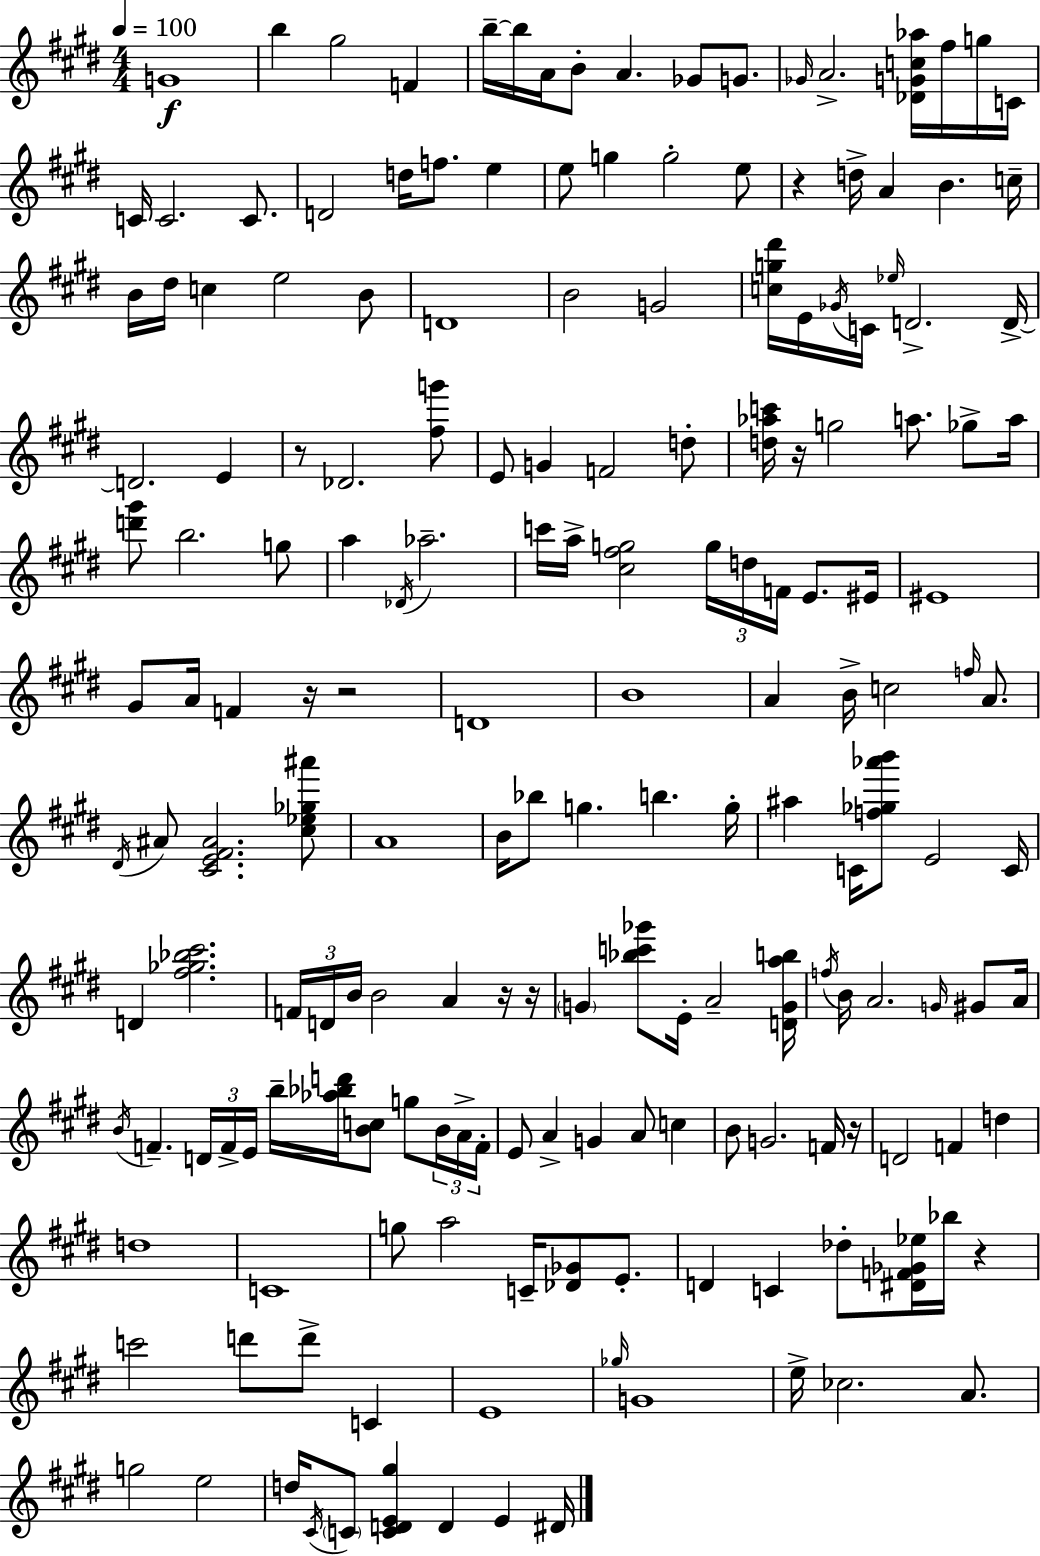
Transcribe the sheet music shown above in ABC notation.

X:1
T:
M:4/4
L:1/8
Q:1/4=100
K:E
!f!=G8 | b2 g4 =F2 | !tenuto!b/2- b/2 A/2 .B A3 _G =G3/2 | {_G/2} !accent!A6 [_D=G=c_a]/2 f/2 =g/2 =C/2 |
=C/2 =C6 =C3/2 | =D4 =d/2 =f3/2 e2 | e =g2 .=g4 e | z2 !accent!=d/2 A2 B3 !tenuto!=c/2 |
B/2 d/2 =c2 e4 B | =D8 | B4 =G4 | [=c=gd']/2 E/2 {/_G/2} =C/2 {_e/2} !accent!=D6 !accent!=D/2- |
=D6 E2 | z _D6 [f=g'] | E =G2 =F4 .=d | [=d_a=c']/2 z/2 =g4 =a3/2 !accent!_g =a/2 |
[=d'g'] b6 =g | a2 {/_D/2} !tenuto!_a6 | =c'/2 !accent!a/2 [^cf=g]4 (3=g/2 =d/2 =F/2 E3/2 ^E/2 | ^E8 |
G A/2 =F2 z/2 z4 | =D8 | B8 | A2 !accent!B/2 =c4 {=f/2} A3/2 |
{/D/2} ^A [CEF^A]6 [c_e_g^a'] | A8 | B/2 _b =g3 =b3 .=g/2 | ^a2 =C/2 [=f_g_a'b'] E4 =C/2 |
=D2 [f_g_bc']6 | (3=F/2 =D/2 B/2 B4 A2 z/2 z/2 | =G2 [_b=c'_g'] .E/2 !tenuto!A4 [=D=Ga=b]/2 | {/=f/2} B/2 A6 {=G/2} ^G A/2 |
{/B/2} !tenuto!=F3 (3=D/2 !accent!=F/2 E/2 !tenuto!b/2 [_a_b=d']/2 [=B=c] =g (3=B/2 !accent!=A/2 .=F/2 | E !accent!A2 =G2 A =c2 | B =G6 =F/2 z/2 | =D4 =F2 =d2 |
=d8 | =C8 | =g a4 !tenuto!=C/2 [_D_G] .E3/2 | =D2 =C2 ._d [^D=F_G_e]/2 _b/2 z2 |
=c'4 =d' !accent!=d' =C2 | E8 | {_g/2} =G8 | !accent!e/2 _c6 A3/2 |
=g4 e4 | =d/2 {/C/2} =C [=C=DEg]2 =D2 E2 ^D/2 |]